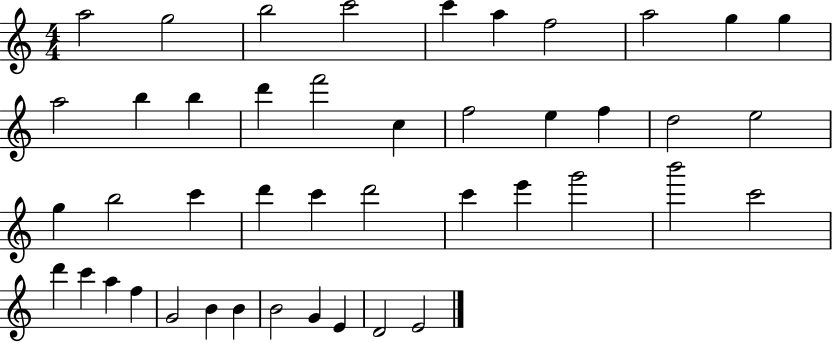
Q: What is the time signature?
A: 4/4